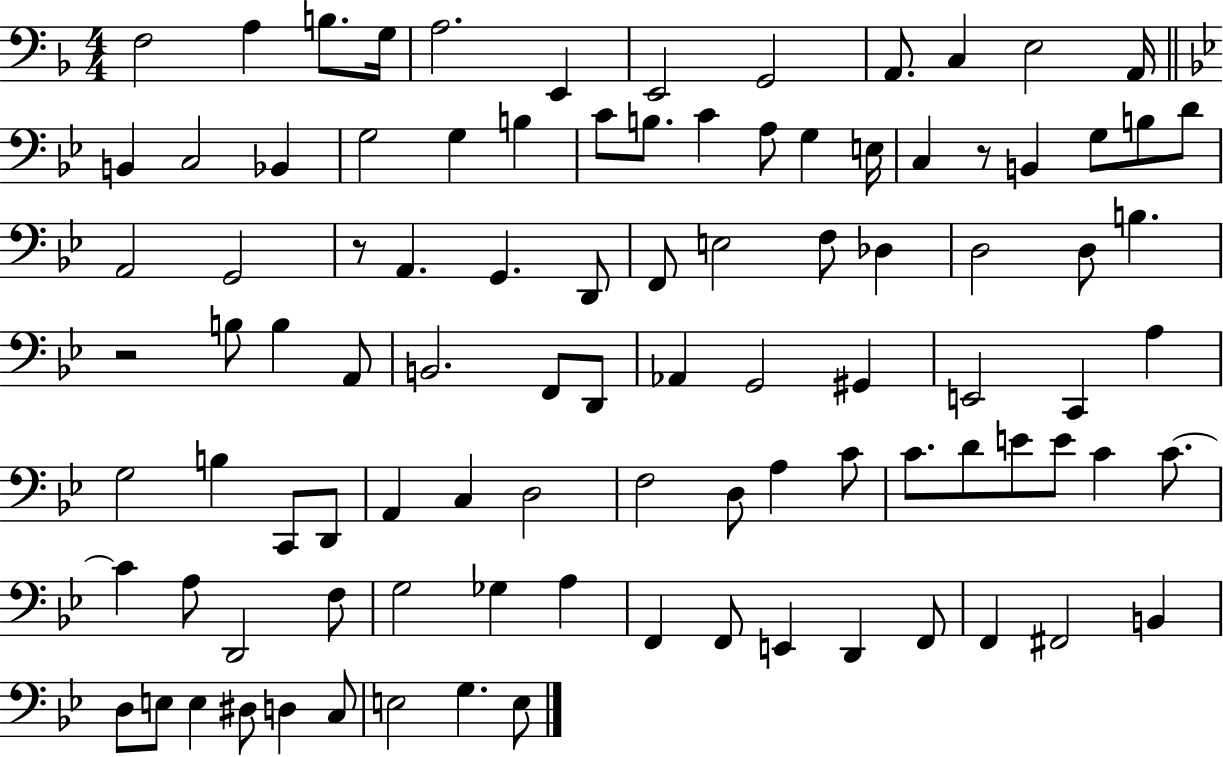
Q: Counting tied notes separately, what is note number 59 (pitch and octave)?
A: C3